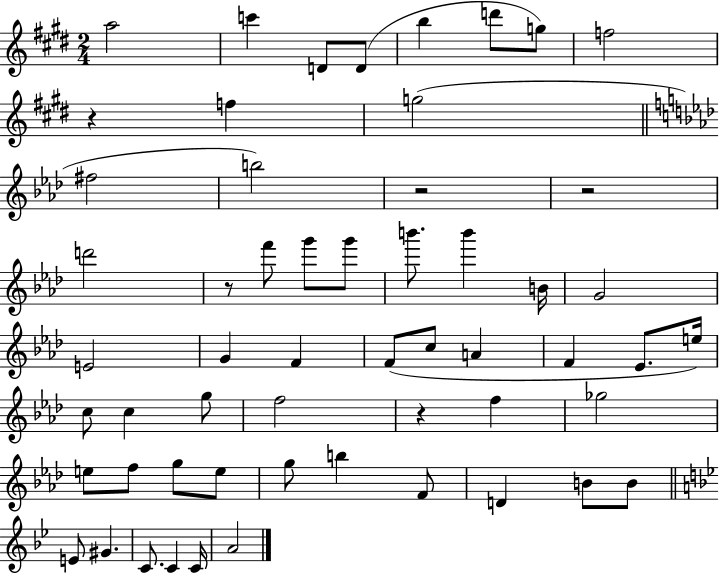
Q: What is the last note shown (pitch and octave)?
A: A4